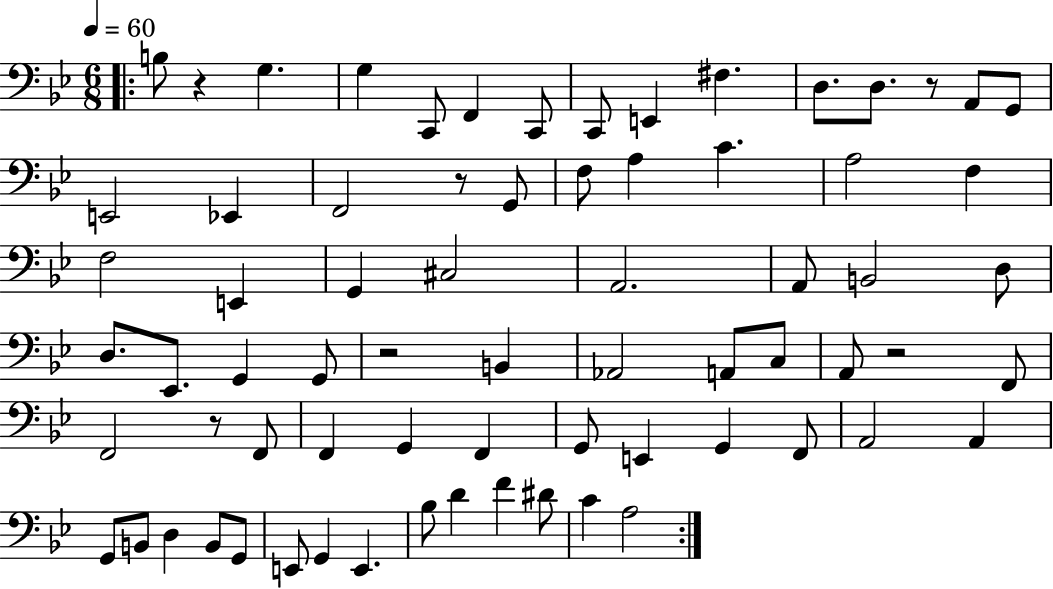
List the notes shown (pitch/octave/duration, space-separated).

B3/e R/q G3/q. G3/q C2/e F2/q C2/e C2/e E2/q F#3/q. D3/e. D3/e. R/e A2/e G2/e E2/h Eb2/q F2/h R/e G2/e F3/e A3/q C4/q. A3/h F3/q F3/h E2/q G2/q C#3/h A2/h. A2/e B2/h D3/e D3/e. Eb2/e. G2/q G2/e R/h B2/q Ab2/h A2/e C3/e A2/e R/h F2/e F2/h R/e F2/e F2/q G2/q F2/q G2/e E2/q G2/q F2/e A2/h A2/q G2/e B2/e D3/q B2/e G2/e E2/e G2/q E2/q. Bb3/e D4/q F4/q D#4/e C4/q A3/h